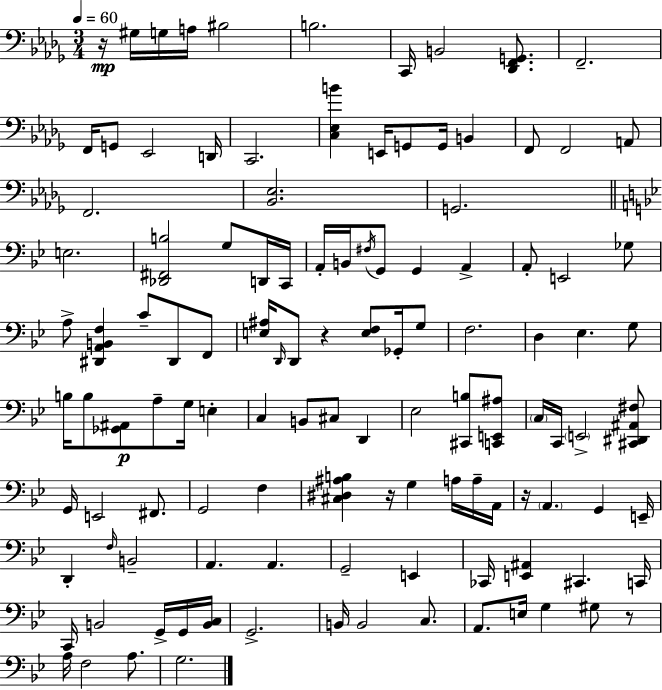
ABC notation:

X:1
T:
M:3/4
L:1/8
Q:1/4=60
K:Bbm clef=bass
!mp!z/2 ^G,/2 =G,/2 =A,/2 ^B,4 | =B,6 | C,,/2 =B,,4 [D,,F,,=G,,]3/2 | !tenuto!F,,6 |
F,,/2 =G,, E,,4 =D,,/2 | C,,6 | [C,E,=B]2 =E,,/2 =G,, =G,,/2 =B,,2 | F,, F,,4 =A,, |
F,,6 | [B,,E,]6 | =G,,6 ||
K:Gm clef=bass
=E,6 | [_D,,^F,,=B,]4 G, =D,,/2 C,,/2 | .A,,/2 =B,,/2 {/^F,/2} G,, G,,2 !accent!A,,2 | .A,, =E,,4 _G, |
!accent!A, [^D,,A,,=B,,F,]2 !tenuto!C ^D,, F,, | [=E,^A,]/2 {D,,/2} D,, z2 [=E,F,] ._G,,/2 =G, | F,6 | D,2 E,3 G, |
=B,/2 =B, !p![_G,,^A,,] !tenuto!=A, =G,/2 .=E,2 | C,2 =B,, ^C, D,,2 | E,4 [^C,,=B,] [=C,,=E,,^A,] | C,/2 C,,/2 !accent!=E,,4 [^C,,^D,,^A,,^F,] |
G,,/2 =E,,4 ^F,,3/2 | G,,4 F,2 | [^C,^D,^A,=B,]2 z/2 G,2 =A,/2 !tenuto!=A,/2 =A,,/2 | z/2 A,,3 G,,2 !tenuto!=E,,/2 |
.D,,2 {F,/2} !tenuto!=B,,4 | A,,3 A,,3 | !tenuto!G,,4 =E,,2 | _C,,/2 [=E,,^A,,]2 ^C,,3 =C,,/2 |
C,,/2 =B,,4 !accent!G,,/2 G,,/2 [=B,,C,]/2 | !accent!G,,6 | =B,,/2 =B,,4 C,3/2 | A,,3/2 =E,/2 G,2 ^G, z |
A,/2 F,4 A,3/2 | G,6 |]